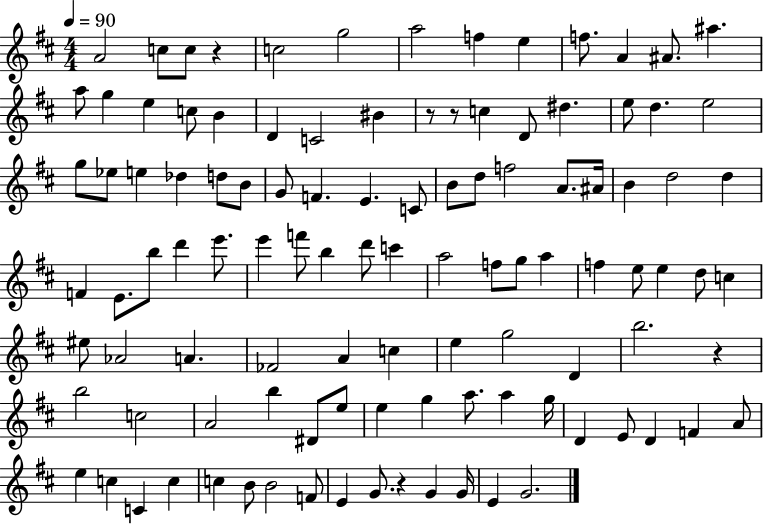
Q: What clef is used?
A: treble